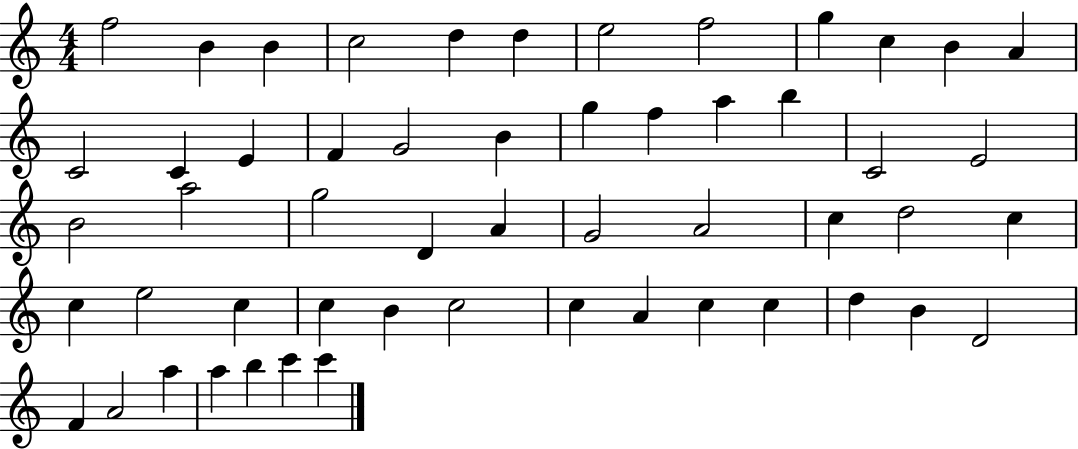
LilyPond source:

{
  \clef treble
  \numericTimeSignature
  \time 4/4
  \key c \major
  f''2 b'4 b'4 | c''2 d''4 d''4 | e''2 f''2 | g''4 c''4 b'4 a'4 | \break c'2 c'4 e'4 | f'4 g'2 b'4 | g''4 f''4 a''4 b''4 | c'2 e'2 | \break b'2 a''2 | g''2 d'4 a'4 | g'2 a'2 | c''4 d''2 c''4 | \break c''4 e''2 c''4 | c''4 b'4 c''2 | c''4 a'4 c''4 c''4 | d''4 b'4 d'2 | \break f'4 a'2 a''4 | a''4 b''4 c'''4 c'''4 | \bar "|."
}